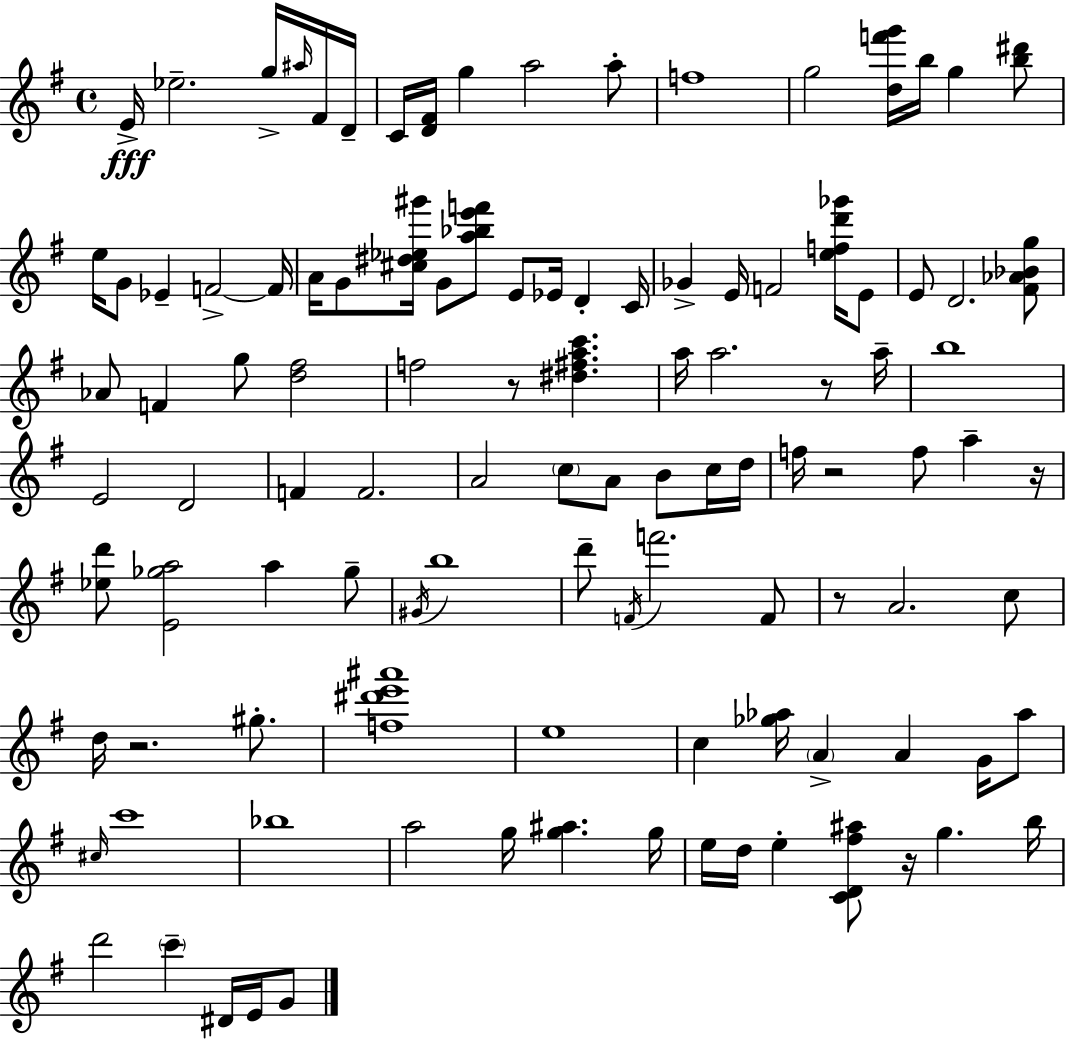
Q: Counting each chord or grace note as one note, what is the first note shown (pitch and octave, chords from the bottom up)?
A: E4